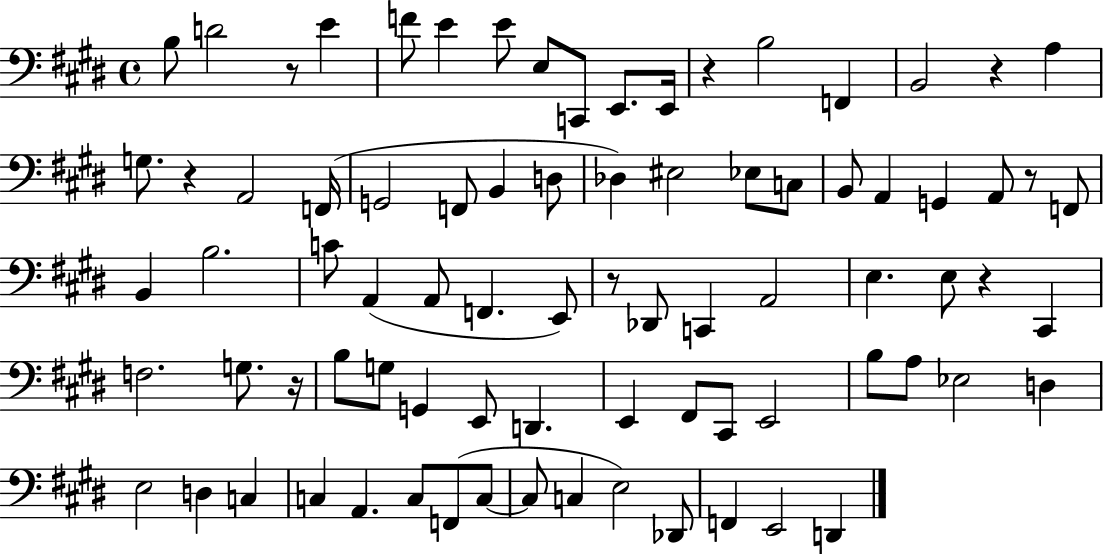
X:1
T:
M:C
L:1/8
K:E clef=bass
B, =D4 z E2 | =F E2 E E, =C,, E,,3/2 E,,/2 | z2 B,4 =F,,2 | B,,4 z2 A,2 |
=G,3/2 z2 A,,4 (=F,,/2 | =G,,4 =F,, B,,2 =D, | _D,2) ^E,4 _E, =C, | B,, A,,2 =G,,2 A,, z =F,, |
B,,2 B,6 | =C (A,,2 A,, =F,,3 E,,) | z _D,, =C,,2 A,,4 | E,3 E, z2 C,,2 |
=F,6 =G,3/2 z/2 | B, =G, =G,,2 E,, =D,,3 | E,,2 F,, C,, E,,4 | B, A, _E,4 =D,2 |
E,4 =D,2 =C,2 | =C,2 A,,3 =C, (=F,, =C,- | =C, =C,2 E,4) _D,, | =F,,2 E,,4 =D,,2 |]